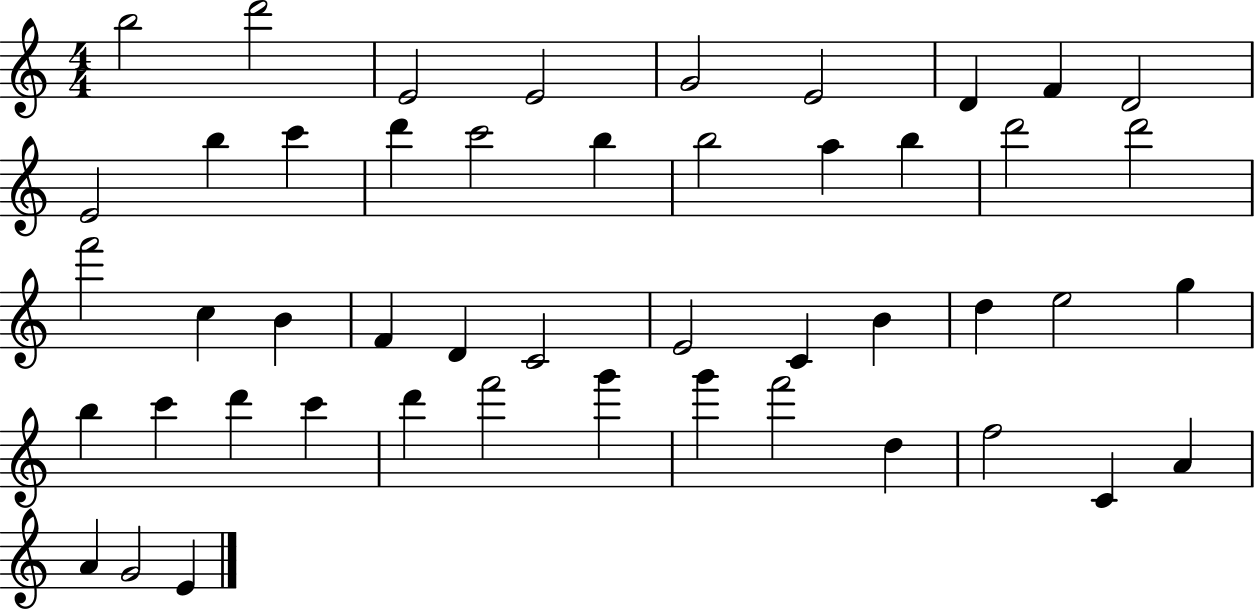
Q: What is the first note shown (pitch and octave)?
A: B5